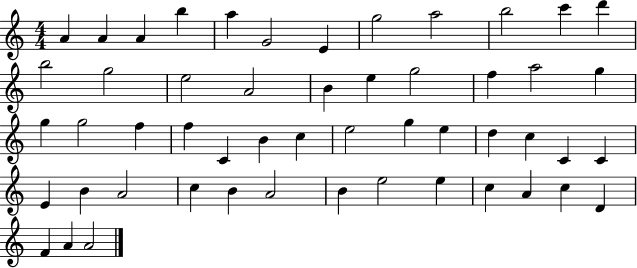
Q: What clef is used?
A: treble